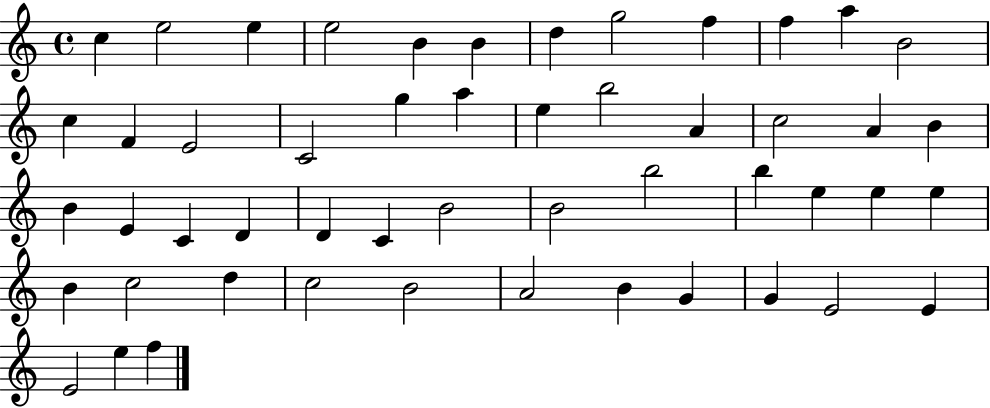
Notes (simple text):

C5/q E5/h E5/q E5/h B4/q B4/q D5/q G5/h F5/q F5/q A5/q B4/h C5/q F4/q E4/h C4/h G5/q A5/q E5/q B5/h A4/q C5/h A4/q B4/q B4/q E4/q C4/q D4/q D4/q C4/q B4/h B4/h B5/h B5/q E5/q E5/q E5/q B4/q C5/h D5/q C5/h B4/h A4/h B4/q G4/q G4/q E4/h E4/q E4/h E5/q F5/q